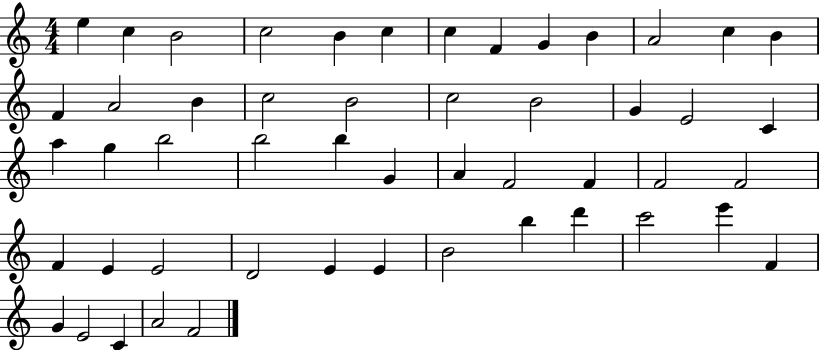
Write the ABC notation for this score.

X:1
T:
M:4/4
L:1/8
K:C
e2 c2 B4 | c4 B2 c2 | c2 F2 G2 B2 | A4 c2 B2 |
F2 A4 B2 | c4 B4 | c4 B4 | G2 E4 C2 |
a2 g2 b4 | b4 b2 G2 | A2 F4 F2 | F4 F4 |
F2 E2 E4 | D4 E2 E2 | B4 b2 d'2 | c'4 e'2 F2 |
G2 E4 C2 | A4 F4 |]